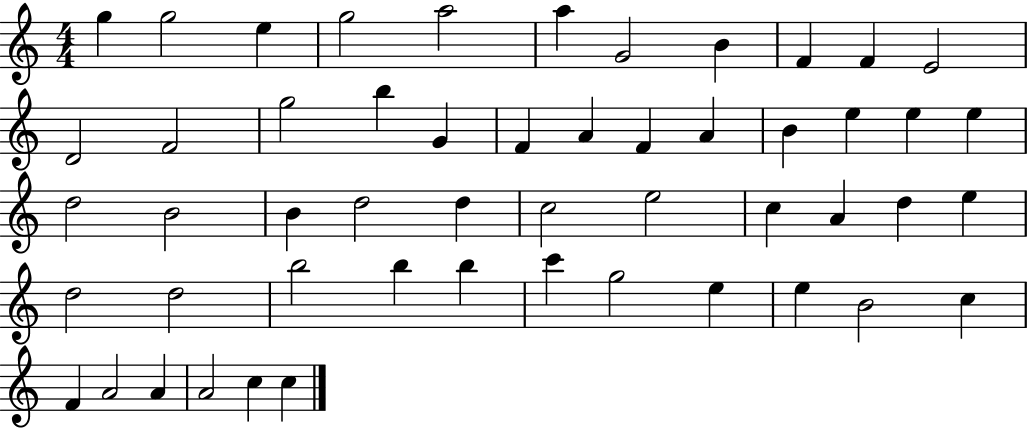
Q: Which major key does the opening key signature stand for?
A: C major